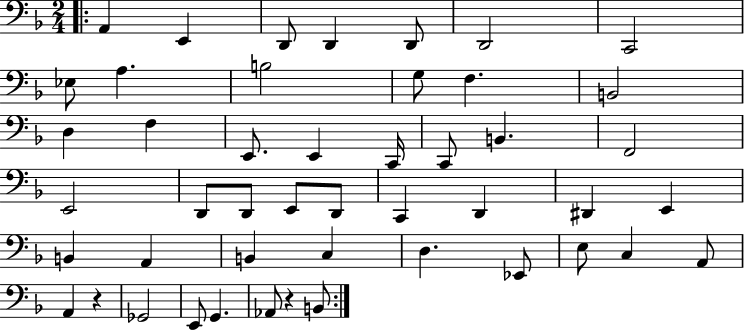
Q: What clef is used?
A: bass